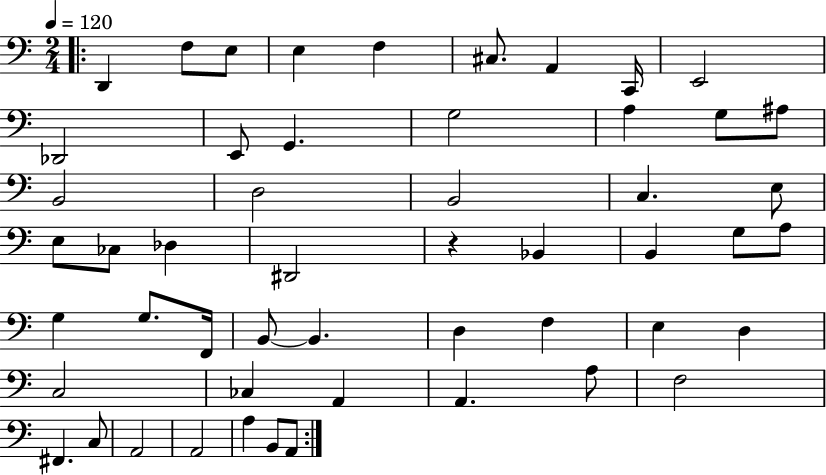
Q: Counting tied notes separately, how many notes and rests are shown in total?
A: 52